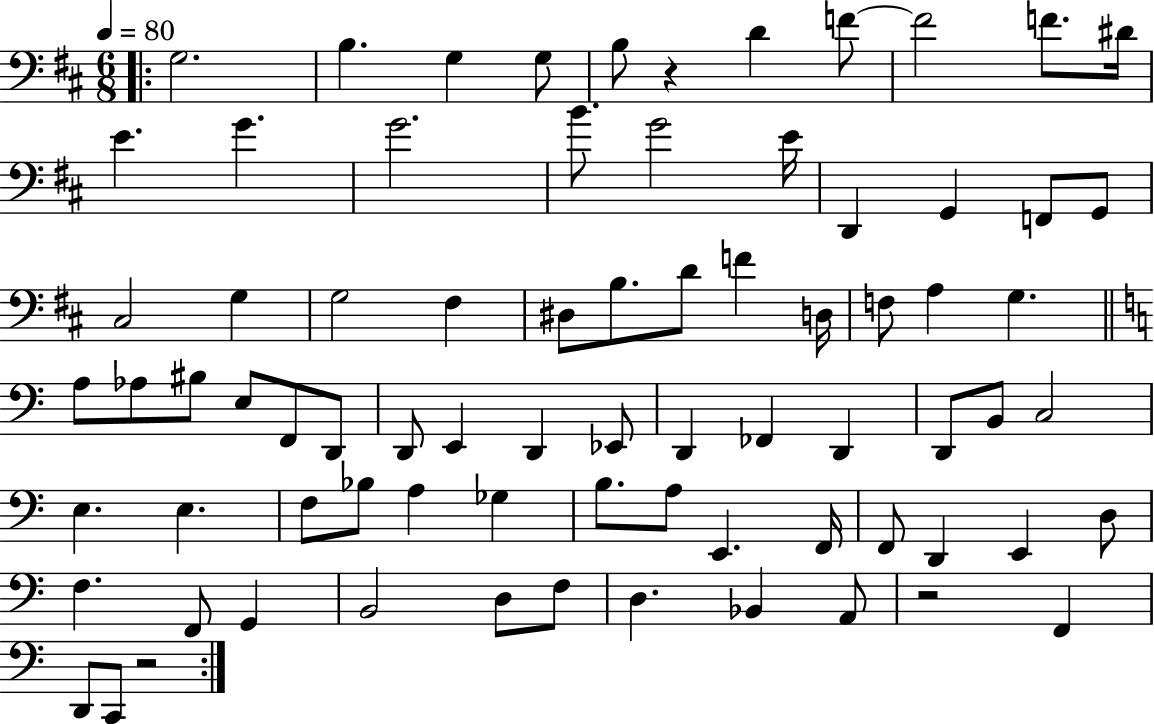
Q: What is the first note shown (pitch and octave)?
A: G3